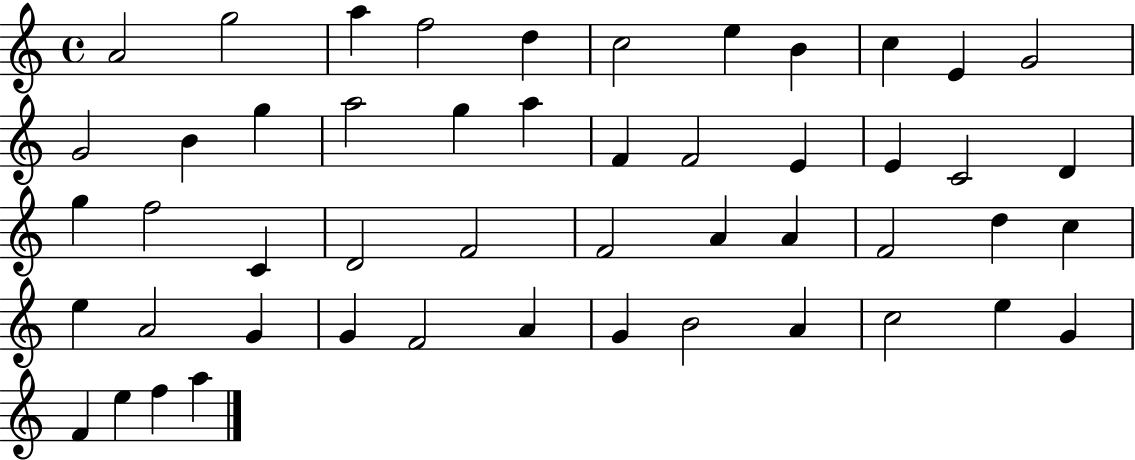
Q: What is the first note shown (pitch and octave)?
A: A4